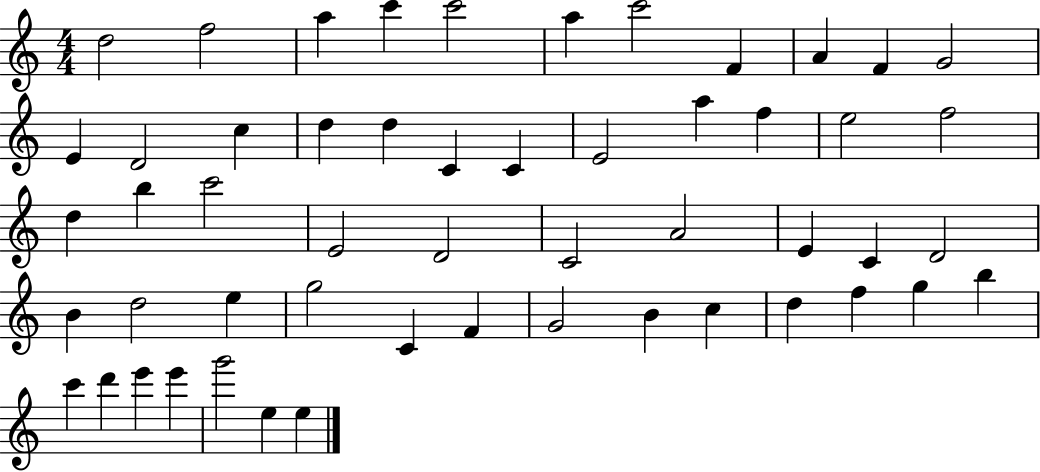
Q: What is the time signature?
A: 4/4